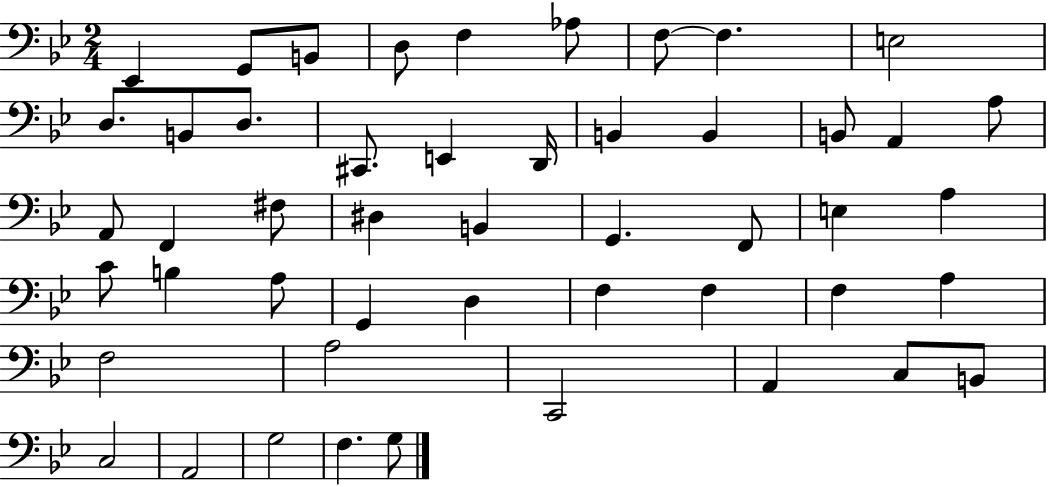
Eb2/q G2/e B2/e D3/e F3/q Ab3/e F3/e F3/q. E3/h D3/e. B2/e D3/e. C#2/e. E2/q D2/s B2/q B2/q B2/e A2/q A3/e A2/e F2/q F#3/e D#3/q B2/q G2/q. F2/e E3/q A3/q C4/e B3/q A3/e G2/q D3/q F3/q F3/q F3/q A3/q F3/h A3/h C2/h A2/q C3/e B2/e C3/h A2/h G3/h F3/q. G3/e